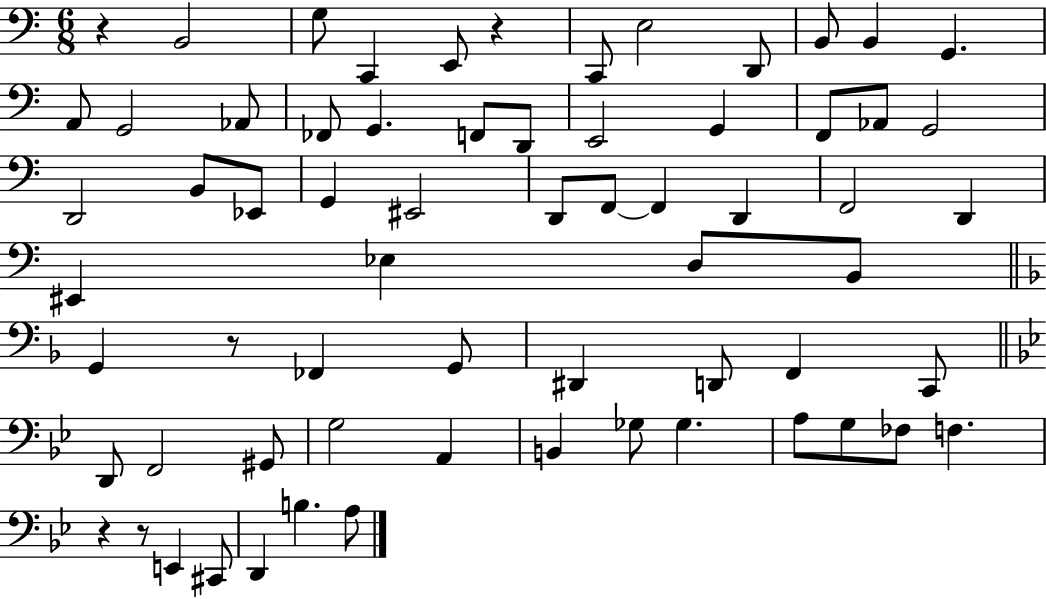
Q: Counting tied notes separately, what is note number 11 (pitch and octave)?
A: A2